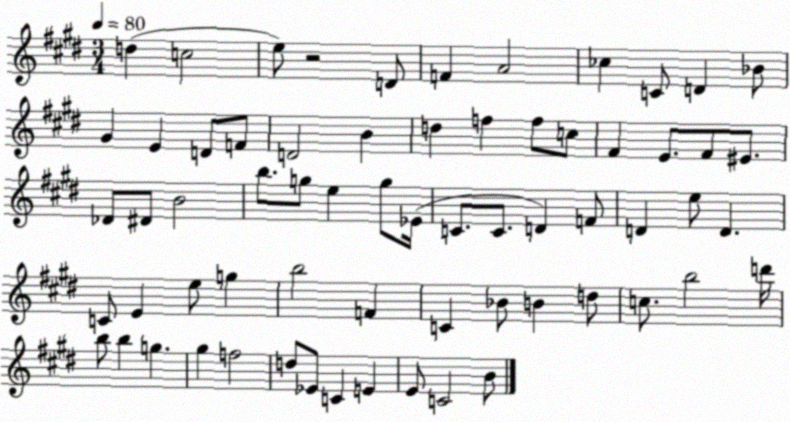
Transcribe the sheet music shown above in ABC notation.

X:1
T:
M:3/4
L:1/8
Q:1/4=80
K:E
(=d2 =c4 | e) z4 =D | =F2 A4 | _c2 =C =D2 _B |
G2 E2 =D =F | =D4 B2 | =d2 =f2 =f =c | F2 E3/2 F ^E3/2 |
_D ^D B4 | b3/2 =g e2 =g (_E/2 | =C3/2 =C3/2 =D2) =F | =D2 e =D3 |
=C E2 e =g2 | b4 =F2 | =C2 _B =B2 =d | =c3/2 b4 =d'/2 |
b b2 =g3 | g2 =f4 | =d _E =C2 =E2 | E =C4 B |]